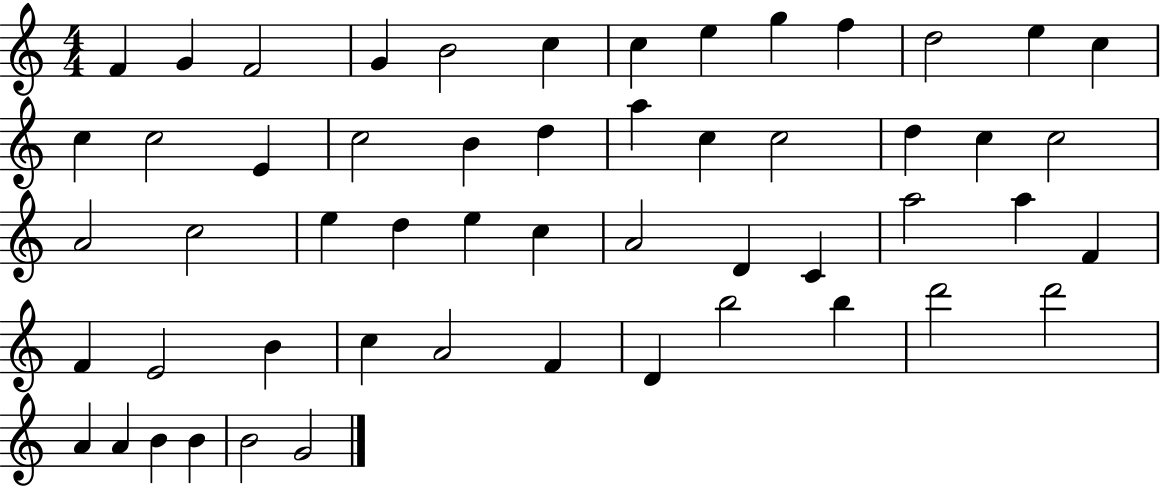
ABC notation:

X:1
T:
M:4/4
L:1/8
K:C
F2 G2 F4 | G2 B4 c2 | c2 e2 g2 f2 | d4 e2 c2 |
c2 c4 E2 | c4 B2 d2 | a2 c2 c4 | d2 c2 c4 |
A4 c4 | e2 d2 e2 c2 | A4 D2 C2 | a4 a2 F2 |
F2 E4 B2 | c2 A4 F2 | D2 b4 b2 | d'4 d'4 |
A2 A2 B2 B2 | B4 G4 |]